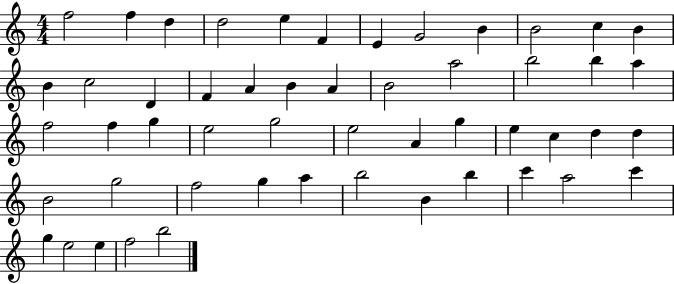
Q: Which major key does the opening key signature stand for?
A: C major